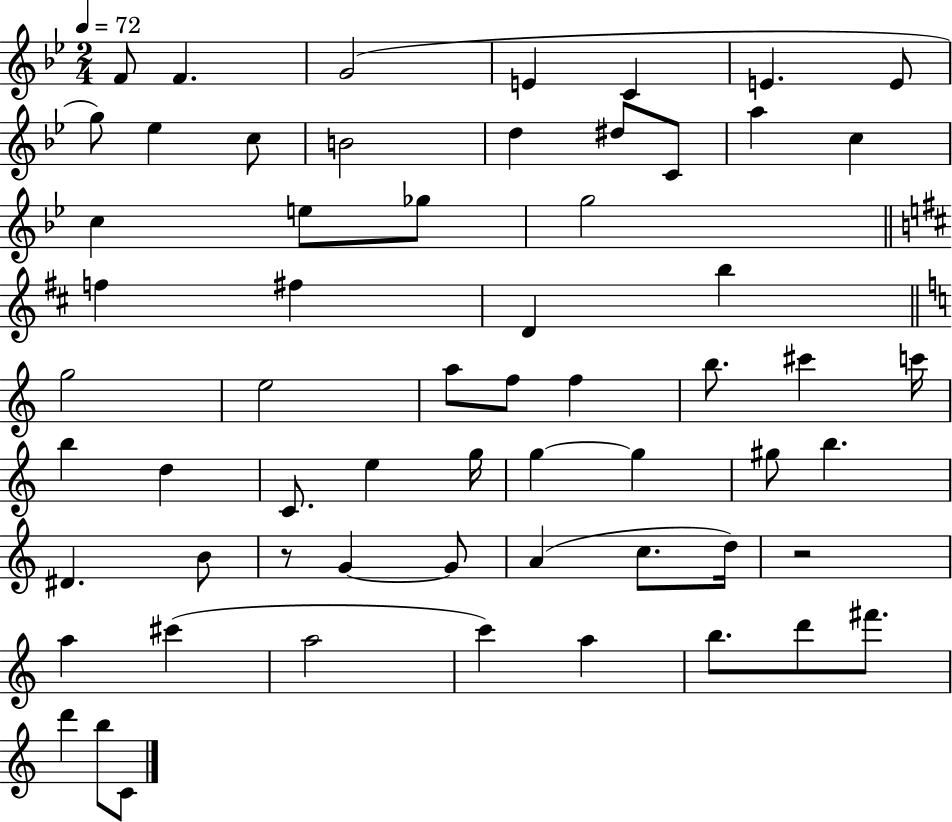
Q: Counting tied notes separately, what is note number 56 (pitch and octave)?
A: F#6